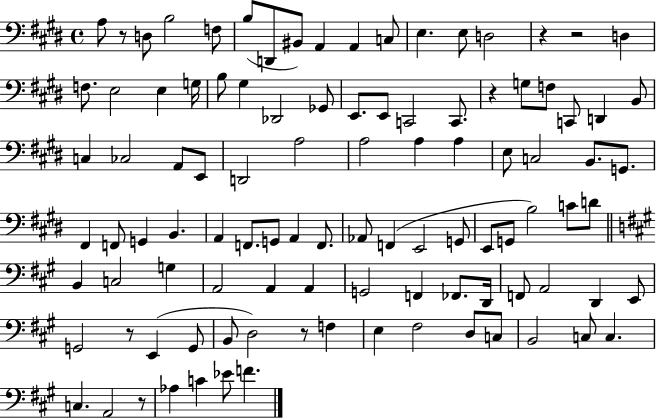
{
  \clef bass
  \time 4/4
  \defaultTimeSignature
  \key e \major
  a8 r8 d8 b2 f8 | b8( d,8 bis,8) a,4 a,4 c8 | e4. e8 d2 | r4 r2 d4 | \break f8. e2 e4 g16 | b8 gis4 des,2 ges,8 | e,8. e,8 c,2 c,8. | r4 g8 f8 c,8 d,4 b,8 | \break c4 ces2 a,8 e,8 | d,2 a2 | a2 a4 a4 | e8 c2 b,8. g,8. | \break fis,4 f,8 g,4 b,4. | a,4 f,8. g,8 a,4 f,8. | aes,8 f,4( e,2 g,8 | e,8 g,8 b2) c'8 d'8 | \break \bar "||" \break \key a \major b,4 c2 g4 | a,2 a,4 a,4 | g,2 f,4 fes,8. d,16 | f,8 a,2 d,4 e,8 | \break g,2 r8 e,4( g,8 | b,8 d2) r8 f4 | e4 fis2 d8 c8 | b,2 c8 c4. | \break c4. a,2 r8 | aes4 c'4 ees'8 f'4. | \bar "|."
}